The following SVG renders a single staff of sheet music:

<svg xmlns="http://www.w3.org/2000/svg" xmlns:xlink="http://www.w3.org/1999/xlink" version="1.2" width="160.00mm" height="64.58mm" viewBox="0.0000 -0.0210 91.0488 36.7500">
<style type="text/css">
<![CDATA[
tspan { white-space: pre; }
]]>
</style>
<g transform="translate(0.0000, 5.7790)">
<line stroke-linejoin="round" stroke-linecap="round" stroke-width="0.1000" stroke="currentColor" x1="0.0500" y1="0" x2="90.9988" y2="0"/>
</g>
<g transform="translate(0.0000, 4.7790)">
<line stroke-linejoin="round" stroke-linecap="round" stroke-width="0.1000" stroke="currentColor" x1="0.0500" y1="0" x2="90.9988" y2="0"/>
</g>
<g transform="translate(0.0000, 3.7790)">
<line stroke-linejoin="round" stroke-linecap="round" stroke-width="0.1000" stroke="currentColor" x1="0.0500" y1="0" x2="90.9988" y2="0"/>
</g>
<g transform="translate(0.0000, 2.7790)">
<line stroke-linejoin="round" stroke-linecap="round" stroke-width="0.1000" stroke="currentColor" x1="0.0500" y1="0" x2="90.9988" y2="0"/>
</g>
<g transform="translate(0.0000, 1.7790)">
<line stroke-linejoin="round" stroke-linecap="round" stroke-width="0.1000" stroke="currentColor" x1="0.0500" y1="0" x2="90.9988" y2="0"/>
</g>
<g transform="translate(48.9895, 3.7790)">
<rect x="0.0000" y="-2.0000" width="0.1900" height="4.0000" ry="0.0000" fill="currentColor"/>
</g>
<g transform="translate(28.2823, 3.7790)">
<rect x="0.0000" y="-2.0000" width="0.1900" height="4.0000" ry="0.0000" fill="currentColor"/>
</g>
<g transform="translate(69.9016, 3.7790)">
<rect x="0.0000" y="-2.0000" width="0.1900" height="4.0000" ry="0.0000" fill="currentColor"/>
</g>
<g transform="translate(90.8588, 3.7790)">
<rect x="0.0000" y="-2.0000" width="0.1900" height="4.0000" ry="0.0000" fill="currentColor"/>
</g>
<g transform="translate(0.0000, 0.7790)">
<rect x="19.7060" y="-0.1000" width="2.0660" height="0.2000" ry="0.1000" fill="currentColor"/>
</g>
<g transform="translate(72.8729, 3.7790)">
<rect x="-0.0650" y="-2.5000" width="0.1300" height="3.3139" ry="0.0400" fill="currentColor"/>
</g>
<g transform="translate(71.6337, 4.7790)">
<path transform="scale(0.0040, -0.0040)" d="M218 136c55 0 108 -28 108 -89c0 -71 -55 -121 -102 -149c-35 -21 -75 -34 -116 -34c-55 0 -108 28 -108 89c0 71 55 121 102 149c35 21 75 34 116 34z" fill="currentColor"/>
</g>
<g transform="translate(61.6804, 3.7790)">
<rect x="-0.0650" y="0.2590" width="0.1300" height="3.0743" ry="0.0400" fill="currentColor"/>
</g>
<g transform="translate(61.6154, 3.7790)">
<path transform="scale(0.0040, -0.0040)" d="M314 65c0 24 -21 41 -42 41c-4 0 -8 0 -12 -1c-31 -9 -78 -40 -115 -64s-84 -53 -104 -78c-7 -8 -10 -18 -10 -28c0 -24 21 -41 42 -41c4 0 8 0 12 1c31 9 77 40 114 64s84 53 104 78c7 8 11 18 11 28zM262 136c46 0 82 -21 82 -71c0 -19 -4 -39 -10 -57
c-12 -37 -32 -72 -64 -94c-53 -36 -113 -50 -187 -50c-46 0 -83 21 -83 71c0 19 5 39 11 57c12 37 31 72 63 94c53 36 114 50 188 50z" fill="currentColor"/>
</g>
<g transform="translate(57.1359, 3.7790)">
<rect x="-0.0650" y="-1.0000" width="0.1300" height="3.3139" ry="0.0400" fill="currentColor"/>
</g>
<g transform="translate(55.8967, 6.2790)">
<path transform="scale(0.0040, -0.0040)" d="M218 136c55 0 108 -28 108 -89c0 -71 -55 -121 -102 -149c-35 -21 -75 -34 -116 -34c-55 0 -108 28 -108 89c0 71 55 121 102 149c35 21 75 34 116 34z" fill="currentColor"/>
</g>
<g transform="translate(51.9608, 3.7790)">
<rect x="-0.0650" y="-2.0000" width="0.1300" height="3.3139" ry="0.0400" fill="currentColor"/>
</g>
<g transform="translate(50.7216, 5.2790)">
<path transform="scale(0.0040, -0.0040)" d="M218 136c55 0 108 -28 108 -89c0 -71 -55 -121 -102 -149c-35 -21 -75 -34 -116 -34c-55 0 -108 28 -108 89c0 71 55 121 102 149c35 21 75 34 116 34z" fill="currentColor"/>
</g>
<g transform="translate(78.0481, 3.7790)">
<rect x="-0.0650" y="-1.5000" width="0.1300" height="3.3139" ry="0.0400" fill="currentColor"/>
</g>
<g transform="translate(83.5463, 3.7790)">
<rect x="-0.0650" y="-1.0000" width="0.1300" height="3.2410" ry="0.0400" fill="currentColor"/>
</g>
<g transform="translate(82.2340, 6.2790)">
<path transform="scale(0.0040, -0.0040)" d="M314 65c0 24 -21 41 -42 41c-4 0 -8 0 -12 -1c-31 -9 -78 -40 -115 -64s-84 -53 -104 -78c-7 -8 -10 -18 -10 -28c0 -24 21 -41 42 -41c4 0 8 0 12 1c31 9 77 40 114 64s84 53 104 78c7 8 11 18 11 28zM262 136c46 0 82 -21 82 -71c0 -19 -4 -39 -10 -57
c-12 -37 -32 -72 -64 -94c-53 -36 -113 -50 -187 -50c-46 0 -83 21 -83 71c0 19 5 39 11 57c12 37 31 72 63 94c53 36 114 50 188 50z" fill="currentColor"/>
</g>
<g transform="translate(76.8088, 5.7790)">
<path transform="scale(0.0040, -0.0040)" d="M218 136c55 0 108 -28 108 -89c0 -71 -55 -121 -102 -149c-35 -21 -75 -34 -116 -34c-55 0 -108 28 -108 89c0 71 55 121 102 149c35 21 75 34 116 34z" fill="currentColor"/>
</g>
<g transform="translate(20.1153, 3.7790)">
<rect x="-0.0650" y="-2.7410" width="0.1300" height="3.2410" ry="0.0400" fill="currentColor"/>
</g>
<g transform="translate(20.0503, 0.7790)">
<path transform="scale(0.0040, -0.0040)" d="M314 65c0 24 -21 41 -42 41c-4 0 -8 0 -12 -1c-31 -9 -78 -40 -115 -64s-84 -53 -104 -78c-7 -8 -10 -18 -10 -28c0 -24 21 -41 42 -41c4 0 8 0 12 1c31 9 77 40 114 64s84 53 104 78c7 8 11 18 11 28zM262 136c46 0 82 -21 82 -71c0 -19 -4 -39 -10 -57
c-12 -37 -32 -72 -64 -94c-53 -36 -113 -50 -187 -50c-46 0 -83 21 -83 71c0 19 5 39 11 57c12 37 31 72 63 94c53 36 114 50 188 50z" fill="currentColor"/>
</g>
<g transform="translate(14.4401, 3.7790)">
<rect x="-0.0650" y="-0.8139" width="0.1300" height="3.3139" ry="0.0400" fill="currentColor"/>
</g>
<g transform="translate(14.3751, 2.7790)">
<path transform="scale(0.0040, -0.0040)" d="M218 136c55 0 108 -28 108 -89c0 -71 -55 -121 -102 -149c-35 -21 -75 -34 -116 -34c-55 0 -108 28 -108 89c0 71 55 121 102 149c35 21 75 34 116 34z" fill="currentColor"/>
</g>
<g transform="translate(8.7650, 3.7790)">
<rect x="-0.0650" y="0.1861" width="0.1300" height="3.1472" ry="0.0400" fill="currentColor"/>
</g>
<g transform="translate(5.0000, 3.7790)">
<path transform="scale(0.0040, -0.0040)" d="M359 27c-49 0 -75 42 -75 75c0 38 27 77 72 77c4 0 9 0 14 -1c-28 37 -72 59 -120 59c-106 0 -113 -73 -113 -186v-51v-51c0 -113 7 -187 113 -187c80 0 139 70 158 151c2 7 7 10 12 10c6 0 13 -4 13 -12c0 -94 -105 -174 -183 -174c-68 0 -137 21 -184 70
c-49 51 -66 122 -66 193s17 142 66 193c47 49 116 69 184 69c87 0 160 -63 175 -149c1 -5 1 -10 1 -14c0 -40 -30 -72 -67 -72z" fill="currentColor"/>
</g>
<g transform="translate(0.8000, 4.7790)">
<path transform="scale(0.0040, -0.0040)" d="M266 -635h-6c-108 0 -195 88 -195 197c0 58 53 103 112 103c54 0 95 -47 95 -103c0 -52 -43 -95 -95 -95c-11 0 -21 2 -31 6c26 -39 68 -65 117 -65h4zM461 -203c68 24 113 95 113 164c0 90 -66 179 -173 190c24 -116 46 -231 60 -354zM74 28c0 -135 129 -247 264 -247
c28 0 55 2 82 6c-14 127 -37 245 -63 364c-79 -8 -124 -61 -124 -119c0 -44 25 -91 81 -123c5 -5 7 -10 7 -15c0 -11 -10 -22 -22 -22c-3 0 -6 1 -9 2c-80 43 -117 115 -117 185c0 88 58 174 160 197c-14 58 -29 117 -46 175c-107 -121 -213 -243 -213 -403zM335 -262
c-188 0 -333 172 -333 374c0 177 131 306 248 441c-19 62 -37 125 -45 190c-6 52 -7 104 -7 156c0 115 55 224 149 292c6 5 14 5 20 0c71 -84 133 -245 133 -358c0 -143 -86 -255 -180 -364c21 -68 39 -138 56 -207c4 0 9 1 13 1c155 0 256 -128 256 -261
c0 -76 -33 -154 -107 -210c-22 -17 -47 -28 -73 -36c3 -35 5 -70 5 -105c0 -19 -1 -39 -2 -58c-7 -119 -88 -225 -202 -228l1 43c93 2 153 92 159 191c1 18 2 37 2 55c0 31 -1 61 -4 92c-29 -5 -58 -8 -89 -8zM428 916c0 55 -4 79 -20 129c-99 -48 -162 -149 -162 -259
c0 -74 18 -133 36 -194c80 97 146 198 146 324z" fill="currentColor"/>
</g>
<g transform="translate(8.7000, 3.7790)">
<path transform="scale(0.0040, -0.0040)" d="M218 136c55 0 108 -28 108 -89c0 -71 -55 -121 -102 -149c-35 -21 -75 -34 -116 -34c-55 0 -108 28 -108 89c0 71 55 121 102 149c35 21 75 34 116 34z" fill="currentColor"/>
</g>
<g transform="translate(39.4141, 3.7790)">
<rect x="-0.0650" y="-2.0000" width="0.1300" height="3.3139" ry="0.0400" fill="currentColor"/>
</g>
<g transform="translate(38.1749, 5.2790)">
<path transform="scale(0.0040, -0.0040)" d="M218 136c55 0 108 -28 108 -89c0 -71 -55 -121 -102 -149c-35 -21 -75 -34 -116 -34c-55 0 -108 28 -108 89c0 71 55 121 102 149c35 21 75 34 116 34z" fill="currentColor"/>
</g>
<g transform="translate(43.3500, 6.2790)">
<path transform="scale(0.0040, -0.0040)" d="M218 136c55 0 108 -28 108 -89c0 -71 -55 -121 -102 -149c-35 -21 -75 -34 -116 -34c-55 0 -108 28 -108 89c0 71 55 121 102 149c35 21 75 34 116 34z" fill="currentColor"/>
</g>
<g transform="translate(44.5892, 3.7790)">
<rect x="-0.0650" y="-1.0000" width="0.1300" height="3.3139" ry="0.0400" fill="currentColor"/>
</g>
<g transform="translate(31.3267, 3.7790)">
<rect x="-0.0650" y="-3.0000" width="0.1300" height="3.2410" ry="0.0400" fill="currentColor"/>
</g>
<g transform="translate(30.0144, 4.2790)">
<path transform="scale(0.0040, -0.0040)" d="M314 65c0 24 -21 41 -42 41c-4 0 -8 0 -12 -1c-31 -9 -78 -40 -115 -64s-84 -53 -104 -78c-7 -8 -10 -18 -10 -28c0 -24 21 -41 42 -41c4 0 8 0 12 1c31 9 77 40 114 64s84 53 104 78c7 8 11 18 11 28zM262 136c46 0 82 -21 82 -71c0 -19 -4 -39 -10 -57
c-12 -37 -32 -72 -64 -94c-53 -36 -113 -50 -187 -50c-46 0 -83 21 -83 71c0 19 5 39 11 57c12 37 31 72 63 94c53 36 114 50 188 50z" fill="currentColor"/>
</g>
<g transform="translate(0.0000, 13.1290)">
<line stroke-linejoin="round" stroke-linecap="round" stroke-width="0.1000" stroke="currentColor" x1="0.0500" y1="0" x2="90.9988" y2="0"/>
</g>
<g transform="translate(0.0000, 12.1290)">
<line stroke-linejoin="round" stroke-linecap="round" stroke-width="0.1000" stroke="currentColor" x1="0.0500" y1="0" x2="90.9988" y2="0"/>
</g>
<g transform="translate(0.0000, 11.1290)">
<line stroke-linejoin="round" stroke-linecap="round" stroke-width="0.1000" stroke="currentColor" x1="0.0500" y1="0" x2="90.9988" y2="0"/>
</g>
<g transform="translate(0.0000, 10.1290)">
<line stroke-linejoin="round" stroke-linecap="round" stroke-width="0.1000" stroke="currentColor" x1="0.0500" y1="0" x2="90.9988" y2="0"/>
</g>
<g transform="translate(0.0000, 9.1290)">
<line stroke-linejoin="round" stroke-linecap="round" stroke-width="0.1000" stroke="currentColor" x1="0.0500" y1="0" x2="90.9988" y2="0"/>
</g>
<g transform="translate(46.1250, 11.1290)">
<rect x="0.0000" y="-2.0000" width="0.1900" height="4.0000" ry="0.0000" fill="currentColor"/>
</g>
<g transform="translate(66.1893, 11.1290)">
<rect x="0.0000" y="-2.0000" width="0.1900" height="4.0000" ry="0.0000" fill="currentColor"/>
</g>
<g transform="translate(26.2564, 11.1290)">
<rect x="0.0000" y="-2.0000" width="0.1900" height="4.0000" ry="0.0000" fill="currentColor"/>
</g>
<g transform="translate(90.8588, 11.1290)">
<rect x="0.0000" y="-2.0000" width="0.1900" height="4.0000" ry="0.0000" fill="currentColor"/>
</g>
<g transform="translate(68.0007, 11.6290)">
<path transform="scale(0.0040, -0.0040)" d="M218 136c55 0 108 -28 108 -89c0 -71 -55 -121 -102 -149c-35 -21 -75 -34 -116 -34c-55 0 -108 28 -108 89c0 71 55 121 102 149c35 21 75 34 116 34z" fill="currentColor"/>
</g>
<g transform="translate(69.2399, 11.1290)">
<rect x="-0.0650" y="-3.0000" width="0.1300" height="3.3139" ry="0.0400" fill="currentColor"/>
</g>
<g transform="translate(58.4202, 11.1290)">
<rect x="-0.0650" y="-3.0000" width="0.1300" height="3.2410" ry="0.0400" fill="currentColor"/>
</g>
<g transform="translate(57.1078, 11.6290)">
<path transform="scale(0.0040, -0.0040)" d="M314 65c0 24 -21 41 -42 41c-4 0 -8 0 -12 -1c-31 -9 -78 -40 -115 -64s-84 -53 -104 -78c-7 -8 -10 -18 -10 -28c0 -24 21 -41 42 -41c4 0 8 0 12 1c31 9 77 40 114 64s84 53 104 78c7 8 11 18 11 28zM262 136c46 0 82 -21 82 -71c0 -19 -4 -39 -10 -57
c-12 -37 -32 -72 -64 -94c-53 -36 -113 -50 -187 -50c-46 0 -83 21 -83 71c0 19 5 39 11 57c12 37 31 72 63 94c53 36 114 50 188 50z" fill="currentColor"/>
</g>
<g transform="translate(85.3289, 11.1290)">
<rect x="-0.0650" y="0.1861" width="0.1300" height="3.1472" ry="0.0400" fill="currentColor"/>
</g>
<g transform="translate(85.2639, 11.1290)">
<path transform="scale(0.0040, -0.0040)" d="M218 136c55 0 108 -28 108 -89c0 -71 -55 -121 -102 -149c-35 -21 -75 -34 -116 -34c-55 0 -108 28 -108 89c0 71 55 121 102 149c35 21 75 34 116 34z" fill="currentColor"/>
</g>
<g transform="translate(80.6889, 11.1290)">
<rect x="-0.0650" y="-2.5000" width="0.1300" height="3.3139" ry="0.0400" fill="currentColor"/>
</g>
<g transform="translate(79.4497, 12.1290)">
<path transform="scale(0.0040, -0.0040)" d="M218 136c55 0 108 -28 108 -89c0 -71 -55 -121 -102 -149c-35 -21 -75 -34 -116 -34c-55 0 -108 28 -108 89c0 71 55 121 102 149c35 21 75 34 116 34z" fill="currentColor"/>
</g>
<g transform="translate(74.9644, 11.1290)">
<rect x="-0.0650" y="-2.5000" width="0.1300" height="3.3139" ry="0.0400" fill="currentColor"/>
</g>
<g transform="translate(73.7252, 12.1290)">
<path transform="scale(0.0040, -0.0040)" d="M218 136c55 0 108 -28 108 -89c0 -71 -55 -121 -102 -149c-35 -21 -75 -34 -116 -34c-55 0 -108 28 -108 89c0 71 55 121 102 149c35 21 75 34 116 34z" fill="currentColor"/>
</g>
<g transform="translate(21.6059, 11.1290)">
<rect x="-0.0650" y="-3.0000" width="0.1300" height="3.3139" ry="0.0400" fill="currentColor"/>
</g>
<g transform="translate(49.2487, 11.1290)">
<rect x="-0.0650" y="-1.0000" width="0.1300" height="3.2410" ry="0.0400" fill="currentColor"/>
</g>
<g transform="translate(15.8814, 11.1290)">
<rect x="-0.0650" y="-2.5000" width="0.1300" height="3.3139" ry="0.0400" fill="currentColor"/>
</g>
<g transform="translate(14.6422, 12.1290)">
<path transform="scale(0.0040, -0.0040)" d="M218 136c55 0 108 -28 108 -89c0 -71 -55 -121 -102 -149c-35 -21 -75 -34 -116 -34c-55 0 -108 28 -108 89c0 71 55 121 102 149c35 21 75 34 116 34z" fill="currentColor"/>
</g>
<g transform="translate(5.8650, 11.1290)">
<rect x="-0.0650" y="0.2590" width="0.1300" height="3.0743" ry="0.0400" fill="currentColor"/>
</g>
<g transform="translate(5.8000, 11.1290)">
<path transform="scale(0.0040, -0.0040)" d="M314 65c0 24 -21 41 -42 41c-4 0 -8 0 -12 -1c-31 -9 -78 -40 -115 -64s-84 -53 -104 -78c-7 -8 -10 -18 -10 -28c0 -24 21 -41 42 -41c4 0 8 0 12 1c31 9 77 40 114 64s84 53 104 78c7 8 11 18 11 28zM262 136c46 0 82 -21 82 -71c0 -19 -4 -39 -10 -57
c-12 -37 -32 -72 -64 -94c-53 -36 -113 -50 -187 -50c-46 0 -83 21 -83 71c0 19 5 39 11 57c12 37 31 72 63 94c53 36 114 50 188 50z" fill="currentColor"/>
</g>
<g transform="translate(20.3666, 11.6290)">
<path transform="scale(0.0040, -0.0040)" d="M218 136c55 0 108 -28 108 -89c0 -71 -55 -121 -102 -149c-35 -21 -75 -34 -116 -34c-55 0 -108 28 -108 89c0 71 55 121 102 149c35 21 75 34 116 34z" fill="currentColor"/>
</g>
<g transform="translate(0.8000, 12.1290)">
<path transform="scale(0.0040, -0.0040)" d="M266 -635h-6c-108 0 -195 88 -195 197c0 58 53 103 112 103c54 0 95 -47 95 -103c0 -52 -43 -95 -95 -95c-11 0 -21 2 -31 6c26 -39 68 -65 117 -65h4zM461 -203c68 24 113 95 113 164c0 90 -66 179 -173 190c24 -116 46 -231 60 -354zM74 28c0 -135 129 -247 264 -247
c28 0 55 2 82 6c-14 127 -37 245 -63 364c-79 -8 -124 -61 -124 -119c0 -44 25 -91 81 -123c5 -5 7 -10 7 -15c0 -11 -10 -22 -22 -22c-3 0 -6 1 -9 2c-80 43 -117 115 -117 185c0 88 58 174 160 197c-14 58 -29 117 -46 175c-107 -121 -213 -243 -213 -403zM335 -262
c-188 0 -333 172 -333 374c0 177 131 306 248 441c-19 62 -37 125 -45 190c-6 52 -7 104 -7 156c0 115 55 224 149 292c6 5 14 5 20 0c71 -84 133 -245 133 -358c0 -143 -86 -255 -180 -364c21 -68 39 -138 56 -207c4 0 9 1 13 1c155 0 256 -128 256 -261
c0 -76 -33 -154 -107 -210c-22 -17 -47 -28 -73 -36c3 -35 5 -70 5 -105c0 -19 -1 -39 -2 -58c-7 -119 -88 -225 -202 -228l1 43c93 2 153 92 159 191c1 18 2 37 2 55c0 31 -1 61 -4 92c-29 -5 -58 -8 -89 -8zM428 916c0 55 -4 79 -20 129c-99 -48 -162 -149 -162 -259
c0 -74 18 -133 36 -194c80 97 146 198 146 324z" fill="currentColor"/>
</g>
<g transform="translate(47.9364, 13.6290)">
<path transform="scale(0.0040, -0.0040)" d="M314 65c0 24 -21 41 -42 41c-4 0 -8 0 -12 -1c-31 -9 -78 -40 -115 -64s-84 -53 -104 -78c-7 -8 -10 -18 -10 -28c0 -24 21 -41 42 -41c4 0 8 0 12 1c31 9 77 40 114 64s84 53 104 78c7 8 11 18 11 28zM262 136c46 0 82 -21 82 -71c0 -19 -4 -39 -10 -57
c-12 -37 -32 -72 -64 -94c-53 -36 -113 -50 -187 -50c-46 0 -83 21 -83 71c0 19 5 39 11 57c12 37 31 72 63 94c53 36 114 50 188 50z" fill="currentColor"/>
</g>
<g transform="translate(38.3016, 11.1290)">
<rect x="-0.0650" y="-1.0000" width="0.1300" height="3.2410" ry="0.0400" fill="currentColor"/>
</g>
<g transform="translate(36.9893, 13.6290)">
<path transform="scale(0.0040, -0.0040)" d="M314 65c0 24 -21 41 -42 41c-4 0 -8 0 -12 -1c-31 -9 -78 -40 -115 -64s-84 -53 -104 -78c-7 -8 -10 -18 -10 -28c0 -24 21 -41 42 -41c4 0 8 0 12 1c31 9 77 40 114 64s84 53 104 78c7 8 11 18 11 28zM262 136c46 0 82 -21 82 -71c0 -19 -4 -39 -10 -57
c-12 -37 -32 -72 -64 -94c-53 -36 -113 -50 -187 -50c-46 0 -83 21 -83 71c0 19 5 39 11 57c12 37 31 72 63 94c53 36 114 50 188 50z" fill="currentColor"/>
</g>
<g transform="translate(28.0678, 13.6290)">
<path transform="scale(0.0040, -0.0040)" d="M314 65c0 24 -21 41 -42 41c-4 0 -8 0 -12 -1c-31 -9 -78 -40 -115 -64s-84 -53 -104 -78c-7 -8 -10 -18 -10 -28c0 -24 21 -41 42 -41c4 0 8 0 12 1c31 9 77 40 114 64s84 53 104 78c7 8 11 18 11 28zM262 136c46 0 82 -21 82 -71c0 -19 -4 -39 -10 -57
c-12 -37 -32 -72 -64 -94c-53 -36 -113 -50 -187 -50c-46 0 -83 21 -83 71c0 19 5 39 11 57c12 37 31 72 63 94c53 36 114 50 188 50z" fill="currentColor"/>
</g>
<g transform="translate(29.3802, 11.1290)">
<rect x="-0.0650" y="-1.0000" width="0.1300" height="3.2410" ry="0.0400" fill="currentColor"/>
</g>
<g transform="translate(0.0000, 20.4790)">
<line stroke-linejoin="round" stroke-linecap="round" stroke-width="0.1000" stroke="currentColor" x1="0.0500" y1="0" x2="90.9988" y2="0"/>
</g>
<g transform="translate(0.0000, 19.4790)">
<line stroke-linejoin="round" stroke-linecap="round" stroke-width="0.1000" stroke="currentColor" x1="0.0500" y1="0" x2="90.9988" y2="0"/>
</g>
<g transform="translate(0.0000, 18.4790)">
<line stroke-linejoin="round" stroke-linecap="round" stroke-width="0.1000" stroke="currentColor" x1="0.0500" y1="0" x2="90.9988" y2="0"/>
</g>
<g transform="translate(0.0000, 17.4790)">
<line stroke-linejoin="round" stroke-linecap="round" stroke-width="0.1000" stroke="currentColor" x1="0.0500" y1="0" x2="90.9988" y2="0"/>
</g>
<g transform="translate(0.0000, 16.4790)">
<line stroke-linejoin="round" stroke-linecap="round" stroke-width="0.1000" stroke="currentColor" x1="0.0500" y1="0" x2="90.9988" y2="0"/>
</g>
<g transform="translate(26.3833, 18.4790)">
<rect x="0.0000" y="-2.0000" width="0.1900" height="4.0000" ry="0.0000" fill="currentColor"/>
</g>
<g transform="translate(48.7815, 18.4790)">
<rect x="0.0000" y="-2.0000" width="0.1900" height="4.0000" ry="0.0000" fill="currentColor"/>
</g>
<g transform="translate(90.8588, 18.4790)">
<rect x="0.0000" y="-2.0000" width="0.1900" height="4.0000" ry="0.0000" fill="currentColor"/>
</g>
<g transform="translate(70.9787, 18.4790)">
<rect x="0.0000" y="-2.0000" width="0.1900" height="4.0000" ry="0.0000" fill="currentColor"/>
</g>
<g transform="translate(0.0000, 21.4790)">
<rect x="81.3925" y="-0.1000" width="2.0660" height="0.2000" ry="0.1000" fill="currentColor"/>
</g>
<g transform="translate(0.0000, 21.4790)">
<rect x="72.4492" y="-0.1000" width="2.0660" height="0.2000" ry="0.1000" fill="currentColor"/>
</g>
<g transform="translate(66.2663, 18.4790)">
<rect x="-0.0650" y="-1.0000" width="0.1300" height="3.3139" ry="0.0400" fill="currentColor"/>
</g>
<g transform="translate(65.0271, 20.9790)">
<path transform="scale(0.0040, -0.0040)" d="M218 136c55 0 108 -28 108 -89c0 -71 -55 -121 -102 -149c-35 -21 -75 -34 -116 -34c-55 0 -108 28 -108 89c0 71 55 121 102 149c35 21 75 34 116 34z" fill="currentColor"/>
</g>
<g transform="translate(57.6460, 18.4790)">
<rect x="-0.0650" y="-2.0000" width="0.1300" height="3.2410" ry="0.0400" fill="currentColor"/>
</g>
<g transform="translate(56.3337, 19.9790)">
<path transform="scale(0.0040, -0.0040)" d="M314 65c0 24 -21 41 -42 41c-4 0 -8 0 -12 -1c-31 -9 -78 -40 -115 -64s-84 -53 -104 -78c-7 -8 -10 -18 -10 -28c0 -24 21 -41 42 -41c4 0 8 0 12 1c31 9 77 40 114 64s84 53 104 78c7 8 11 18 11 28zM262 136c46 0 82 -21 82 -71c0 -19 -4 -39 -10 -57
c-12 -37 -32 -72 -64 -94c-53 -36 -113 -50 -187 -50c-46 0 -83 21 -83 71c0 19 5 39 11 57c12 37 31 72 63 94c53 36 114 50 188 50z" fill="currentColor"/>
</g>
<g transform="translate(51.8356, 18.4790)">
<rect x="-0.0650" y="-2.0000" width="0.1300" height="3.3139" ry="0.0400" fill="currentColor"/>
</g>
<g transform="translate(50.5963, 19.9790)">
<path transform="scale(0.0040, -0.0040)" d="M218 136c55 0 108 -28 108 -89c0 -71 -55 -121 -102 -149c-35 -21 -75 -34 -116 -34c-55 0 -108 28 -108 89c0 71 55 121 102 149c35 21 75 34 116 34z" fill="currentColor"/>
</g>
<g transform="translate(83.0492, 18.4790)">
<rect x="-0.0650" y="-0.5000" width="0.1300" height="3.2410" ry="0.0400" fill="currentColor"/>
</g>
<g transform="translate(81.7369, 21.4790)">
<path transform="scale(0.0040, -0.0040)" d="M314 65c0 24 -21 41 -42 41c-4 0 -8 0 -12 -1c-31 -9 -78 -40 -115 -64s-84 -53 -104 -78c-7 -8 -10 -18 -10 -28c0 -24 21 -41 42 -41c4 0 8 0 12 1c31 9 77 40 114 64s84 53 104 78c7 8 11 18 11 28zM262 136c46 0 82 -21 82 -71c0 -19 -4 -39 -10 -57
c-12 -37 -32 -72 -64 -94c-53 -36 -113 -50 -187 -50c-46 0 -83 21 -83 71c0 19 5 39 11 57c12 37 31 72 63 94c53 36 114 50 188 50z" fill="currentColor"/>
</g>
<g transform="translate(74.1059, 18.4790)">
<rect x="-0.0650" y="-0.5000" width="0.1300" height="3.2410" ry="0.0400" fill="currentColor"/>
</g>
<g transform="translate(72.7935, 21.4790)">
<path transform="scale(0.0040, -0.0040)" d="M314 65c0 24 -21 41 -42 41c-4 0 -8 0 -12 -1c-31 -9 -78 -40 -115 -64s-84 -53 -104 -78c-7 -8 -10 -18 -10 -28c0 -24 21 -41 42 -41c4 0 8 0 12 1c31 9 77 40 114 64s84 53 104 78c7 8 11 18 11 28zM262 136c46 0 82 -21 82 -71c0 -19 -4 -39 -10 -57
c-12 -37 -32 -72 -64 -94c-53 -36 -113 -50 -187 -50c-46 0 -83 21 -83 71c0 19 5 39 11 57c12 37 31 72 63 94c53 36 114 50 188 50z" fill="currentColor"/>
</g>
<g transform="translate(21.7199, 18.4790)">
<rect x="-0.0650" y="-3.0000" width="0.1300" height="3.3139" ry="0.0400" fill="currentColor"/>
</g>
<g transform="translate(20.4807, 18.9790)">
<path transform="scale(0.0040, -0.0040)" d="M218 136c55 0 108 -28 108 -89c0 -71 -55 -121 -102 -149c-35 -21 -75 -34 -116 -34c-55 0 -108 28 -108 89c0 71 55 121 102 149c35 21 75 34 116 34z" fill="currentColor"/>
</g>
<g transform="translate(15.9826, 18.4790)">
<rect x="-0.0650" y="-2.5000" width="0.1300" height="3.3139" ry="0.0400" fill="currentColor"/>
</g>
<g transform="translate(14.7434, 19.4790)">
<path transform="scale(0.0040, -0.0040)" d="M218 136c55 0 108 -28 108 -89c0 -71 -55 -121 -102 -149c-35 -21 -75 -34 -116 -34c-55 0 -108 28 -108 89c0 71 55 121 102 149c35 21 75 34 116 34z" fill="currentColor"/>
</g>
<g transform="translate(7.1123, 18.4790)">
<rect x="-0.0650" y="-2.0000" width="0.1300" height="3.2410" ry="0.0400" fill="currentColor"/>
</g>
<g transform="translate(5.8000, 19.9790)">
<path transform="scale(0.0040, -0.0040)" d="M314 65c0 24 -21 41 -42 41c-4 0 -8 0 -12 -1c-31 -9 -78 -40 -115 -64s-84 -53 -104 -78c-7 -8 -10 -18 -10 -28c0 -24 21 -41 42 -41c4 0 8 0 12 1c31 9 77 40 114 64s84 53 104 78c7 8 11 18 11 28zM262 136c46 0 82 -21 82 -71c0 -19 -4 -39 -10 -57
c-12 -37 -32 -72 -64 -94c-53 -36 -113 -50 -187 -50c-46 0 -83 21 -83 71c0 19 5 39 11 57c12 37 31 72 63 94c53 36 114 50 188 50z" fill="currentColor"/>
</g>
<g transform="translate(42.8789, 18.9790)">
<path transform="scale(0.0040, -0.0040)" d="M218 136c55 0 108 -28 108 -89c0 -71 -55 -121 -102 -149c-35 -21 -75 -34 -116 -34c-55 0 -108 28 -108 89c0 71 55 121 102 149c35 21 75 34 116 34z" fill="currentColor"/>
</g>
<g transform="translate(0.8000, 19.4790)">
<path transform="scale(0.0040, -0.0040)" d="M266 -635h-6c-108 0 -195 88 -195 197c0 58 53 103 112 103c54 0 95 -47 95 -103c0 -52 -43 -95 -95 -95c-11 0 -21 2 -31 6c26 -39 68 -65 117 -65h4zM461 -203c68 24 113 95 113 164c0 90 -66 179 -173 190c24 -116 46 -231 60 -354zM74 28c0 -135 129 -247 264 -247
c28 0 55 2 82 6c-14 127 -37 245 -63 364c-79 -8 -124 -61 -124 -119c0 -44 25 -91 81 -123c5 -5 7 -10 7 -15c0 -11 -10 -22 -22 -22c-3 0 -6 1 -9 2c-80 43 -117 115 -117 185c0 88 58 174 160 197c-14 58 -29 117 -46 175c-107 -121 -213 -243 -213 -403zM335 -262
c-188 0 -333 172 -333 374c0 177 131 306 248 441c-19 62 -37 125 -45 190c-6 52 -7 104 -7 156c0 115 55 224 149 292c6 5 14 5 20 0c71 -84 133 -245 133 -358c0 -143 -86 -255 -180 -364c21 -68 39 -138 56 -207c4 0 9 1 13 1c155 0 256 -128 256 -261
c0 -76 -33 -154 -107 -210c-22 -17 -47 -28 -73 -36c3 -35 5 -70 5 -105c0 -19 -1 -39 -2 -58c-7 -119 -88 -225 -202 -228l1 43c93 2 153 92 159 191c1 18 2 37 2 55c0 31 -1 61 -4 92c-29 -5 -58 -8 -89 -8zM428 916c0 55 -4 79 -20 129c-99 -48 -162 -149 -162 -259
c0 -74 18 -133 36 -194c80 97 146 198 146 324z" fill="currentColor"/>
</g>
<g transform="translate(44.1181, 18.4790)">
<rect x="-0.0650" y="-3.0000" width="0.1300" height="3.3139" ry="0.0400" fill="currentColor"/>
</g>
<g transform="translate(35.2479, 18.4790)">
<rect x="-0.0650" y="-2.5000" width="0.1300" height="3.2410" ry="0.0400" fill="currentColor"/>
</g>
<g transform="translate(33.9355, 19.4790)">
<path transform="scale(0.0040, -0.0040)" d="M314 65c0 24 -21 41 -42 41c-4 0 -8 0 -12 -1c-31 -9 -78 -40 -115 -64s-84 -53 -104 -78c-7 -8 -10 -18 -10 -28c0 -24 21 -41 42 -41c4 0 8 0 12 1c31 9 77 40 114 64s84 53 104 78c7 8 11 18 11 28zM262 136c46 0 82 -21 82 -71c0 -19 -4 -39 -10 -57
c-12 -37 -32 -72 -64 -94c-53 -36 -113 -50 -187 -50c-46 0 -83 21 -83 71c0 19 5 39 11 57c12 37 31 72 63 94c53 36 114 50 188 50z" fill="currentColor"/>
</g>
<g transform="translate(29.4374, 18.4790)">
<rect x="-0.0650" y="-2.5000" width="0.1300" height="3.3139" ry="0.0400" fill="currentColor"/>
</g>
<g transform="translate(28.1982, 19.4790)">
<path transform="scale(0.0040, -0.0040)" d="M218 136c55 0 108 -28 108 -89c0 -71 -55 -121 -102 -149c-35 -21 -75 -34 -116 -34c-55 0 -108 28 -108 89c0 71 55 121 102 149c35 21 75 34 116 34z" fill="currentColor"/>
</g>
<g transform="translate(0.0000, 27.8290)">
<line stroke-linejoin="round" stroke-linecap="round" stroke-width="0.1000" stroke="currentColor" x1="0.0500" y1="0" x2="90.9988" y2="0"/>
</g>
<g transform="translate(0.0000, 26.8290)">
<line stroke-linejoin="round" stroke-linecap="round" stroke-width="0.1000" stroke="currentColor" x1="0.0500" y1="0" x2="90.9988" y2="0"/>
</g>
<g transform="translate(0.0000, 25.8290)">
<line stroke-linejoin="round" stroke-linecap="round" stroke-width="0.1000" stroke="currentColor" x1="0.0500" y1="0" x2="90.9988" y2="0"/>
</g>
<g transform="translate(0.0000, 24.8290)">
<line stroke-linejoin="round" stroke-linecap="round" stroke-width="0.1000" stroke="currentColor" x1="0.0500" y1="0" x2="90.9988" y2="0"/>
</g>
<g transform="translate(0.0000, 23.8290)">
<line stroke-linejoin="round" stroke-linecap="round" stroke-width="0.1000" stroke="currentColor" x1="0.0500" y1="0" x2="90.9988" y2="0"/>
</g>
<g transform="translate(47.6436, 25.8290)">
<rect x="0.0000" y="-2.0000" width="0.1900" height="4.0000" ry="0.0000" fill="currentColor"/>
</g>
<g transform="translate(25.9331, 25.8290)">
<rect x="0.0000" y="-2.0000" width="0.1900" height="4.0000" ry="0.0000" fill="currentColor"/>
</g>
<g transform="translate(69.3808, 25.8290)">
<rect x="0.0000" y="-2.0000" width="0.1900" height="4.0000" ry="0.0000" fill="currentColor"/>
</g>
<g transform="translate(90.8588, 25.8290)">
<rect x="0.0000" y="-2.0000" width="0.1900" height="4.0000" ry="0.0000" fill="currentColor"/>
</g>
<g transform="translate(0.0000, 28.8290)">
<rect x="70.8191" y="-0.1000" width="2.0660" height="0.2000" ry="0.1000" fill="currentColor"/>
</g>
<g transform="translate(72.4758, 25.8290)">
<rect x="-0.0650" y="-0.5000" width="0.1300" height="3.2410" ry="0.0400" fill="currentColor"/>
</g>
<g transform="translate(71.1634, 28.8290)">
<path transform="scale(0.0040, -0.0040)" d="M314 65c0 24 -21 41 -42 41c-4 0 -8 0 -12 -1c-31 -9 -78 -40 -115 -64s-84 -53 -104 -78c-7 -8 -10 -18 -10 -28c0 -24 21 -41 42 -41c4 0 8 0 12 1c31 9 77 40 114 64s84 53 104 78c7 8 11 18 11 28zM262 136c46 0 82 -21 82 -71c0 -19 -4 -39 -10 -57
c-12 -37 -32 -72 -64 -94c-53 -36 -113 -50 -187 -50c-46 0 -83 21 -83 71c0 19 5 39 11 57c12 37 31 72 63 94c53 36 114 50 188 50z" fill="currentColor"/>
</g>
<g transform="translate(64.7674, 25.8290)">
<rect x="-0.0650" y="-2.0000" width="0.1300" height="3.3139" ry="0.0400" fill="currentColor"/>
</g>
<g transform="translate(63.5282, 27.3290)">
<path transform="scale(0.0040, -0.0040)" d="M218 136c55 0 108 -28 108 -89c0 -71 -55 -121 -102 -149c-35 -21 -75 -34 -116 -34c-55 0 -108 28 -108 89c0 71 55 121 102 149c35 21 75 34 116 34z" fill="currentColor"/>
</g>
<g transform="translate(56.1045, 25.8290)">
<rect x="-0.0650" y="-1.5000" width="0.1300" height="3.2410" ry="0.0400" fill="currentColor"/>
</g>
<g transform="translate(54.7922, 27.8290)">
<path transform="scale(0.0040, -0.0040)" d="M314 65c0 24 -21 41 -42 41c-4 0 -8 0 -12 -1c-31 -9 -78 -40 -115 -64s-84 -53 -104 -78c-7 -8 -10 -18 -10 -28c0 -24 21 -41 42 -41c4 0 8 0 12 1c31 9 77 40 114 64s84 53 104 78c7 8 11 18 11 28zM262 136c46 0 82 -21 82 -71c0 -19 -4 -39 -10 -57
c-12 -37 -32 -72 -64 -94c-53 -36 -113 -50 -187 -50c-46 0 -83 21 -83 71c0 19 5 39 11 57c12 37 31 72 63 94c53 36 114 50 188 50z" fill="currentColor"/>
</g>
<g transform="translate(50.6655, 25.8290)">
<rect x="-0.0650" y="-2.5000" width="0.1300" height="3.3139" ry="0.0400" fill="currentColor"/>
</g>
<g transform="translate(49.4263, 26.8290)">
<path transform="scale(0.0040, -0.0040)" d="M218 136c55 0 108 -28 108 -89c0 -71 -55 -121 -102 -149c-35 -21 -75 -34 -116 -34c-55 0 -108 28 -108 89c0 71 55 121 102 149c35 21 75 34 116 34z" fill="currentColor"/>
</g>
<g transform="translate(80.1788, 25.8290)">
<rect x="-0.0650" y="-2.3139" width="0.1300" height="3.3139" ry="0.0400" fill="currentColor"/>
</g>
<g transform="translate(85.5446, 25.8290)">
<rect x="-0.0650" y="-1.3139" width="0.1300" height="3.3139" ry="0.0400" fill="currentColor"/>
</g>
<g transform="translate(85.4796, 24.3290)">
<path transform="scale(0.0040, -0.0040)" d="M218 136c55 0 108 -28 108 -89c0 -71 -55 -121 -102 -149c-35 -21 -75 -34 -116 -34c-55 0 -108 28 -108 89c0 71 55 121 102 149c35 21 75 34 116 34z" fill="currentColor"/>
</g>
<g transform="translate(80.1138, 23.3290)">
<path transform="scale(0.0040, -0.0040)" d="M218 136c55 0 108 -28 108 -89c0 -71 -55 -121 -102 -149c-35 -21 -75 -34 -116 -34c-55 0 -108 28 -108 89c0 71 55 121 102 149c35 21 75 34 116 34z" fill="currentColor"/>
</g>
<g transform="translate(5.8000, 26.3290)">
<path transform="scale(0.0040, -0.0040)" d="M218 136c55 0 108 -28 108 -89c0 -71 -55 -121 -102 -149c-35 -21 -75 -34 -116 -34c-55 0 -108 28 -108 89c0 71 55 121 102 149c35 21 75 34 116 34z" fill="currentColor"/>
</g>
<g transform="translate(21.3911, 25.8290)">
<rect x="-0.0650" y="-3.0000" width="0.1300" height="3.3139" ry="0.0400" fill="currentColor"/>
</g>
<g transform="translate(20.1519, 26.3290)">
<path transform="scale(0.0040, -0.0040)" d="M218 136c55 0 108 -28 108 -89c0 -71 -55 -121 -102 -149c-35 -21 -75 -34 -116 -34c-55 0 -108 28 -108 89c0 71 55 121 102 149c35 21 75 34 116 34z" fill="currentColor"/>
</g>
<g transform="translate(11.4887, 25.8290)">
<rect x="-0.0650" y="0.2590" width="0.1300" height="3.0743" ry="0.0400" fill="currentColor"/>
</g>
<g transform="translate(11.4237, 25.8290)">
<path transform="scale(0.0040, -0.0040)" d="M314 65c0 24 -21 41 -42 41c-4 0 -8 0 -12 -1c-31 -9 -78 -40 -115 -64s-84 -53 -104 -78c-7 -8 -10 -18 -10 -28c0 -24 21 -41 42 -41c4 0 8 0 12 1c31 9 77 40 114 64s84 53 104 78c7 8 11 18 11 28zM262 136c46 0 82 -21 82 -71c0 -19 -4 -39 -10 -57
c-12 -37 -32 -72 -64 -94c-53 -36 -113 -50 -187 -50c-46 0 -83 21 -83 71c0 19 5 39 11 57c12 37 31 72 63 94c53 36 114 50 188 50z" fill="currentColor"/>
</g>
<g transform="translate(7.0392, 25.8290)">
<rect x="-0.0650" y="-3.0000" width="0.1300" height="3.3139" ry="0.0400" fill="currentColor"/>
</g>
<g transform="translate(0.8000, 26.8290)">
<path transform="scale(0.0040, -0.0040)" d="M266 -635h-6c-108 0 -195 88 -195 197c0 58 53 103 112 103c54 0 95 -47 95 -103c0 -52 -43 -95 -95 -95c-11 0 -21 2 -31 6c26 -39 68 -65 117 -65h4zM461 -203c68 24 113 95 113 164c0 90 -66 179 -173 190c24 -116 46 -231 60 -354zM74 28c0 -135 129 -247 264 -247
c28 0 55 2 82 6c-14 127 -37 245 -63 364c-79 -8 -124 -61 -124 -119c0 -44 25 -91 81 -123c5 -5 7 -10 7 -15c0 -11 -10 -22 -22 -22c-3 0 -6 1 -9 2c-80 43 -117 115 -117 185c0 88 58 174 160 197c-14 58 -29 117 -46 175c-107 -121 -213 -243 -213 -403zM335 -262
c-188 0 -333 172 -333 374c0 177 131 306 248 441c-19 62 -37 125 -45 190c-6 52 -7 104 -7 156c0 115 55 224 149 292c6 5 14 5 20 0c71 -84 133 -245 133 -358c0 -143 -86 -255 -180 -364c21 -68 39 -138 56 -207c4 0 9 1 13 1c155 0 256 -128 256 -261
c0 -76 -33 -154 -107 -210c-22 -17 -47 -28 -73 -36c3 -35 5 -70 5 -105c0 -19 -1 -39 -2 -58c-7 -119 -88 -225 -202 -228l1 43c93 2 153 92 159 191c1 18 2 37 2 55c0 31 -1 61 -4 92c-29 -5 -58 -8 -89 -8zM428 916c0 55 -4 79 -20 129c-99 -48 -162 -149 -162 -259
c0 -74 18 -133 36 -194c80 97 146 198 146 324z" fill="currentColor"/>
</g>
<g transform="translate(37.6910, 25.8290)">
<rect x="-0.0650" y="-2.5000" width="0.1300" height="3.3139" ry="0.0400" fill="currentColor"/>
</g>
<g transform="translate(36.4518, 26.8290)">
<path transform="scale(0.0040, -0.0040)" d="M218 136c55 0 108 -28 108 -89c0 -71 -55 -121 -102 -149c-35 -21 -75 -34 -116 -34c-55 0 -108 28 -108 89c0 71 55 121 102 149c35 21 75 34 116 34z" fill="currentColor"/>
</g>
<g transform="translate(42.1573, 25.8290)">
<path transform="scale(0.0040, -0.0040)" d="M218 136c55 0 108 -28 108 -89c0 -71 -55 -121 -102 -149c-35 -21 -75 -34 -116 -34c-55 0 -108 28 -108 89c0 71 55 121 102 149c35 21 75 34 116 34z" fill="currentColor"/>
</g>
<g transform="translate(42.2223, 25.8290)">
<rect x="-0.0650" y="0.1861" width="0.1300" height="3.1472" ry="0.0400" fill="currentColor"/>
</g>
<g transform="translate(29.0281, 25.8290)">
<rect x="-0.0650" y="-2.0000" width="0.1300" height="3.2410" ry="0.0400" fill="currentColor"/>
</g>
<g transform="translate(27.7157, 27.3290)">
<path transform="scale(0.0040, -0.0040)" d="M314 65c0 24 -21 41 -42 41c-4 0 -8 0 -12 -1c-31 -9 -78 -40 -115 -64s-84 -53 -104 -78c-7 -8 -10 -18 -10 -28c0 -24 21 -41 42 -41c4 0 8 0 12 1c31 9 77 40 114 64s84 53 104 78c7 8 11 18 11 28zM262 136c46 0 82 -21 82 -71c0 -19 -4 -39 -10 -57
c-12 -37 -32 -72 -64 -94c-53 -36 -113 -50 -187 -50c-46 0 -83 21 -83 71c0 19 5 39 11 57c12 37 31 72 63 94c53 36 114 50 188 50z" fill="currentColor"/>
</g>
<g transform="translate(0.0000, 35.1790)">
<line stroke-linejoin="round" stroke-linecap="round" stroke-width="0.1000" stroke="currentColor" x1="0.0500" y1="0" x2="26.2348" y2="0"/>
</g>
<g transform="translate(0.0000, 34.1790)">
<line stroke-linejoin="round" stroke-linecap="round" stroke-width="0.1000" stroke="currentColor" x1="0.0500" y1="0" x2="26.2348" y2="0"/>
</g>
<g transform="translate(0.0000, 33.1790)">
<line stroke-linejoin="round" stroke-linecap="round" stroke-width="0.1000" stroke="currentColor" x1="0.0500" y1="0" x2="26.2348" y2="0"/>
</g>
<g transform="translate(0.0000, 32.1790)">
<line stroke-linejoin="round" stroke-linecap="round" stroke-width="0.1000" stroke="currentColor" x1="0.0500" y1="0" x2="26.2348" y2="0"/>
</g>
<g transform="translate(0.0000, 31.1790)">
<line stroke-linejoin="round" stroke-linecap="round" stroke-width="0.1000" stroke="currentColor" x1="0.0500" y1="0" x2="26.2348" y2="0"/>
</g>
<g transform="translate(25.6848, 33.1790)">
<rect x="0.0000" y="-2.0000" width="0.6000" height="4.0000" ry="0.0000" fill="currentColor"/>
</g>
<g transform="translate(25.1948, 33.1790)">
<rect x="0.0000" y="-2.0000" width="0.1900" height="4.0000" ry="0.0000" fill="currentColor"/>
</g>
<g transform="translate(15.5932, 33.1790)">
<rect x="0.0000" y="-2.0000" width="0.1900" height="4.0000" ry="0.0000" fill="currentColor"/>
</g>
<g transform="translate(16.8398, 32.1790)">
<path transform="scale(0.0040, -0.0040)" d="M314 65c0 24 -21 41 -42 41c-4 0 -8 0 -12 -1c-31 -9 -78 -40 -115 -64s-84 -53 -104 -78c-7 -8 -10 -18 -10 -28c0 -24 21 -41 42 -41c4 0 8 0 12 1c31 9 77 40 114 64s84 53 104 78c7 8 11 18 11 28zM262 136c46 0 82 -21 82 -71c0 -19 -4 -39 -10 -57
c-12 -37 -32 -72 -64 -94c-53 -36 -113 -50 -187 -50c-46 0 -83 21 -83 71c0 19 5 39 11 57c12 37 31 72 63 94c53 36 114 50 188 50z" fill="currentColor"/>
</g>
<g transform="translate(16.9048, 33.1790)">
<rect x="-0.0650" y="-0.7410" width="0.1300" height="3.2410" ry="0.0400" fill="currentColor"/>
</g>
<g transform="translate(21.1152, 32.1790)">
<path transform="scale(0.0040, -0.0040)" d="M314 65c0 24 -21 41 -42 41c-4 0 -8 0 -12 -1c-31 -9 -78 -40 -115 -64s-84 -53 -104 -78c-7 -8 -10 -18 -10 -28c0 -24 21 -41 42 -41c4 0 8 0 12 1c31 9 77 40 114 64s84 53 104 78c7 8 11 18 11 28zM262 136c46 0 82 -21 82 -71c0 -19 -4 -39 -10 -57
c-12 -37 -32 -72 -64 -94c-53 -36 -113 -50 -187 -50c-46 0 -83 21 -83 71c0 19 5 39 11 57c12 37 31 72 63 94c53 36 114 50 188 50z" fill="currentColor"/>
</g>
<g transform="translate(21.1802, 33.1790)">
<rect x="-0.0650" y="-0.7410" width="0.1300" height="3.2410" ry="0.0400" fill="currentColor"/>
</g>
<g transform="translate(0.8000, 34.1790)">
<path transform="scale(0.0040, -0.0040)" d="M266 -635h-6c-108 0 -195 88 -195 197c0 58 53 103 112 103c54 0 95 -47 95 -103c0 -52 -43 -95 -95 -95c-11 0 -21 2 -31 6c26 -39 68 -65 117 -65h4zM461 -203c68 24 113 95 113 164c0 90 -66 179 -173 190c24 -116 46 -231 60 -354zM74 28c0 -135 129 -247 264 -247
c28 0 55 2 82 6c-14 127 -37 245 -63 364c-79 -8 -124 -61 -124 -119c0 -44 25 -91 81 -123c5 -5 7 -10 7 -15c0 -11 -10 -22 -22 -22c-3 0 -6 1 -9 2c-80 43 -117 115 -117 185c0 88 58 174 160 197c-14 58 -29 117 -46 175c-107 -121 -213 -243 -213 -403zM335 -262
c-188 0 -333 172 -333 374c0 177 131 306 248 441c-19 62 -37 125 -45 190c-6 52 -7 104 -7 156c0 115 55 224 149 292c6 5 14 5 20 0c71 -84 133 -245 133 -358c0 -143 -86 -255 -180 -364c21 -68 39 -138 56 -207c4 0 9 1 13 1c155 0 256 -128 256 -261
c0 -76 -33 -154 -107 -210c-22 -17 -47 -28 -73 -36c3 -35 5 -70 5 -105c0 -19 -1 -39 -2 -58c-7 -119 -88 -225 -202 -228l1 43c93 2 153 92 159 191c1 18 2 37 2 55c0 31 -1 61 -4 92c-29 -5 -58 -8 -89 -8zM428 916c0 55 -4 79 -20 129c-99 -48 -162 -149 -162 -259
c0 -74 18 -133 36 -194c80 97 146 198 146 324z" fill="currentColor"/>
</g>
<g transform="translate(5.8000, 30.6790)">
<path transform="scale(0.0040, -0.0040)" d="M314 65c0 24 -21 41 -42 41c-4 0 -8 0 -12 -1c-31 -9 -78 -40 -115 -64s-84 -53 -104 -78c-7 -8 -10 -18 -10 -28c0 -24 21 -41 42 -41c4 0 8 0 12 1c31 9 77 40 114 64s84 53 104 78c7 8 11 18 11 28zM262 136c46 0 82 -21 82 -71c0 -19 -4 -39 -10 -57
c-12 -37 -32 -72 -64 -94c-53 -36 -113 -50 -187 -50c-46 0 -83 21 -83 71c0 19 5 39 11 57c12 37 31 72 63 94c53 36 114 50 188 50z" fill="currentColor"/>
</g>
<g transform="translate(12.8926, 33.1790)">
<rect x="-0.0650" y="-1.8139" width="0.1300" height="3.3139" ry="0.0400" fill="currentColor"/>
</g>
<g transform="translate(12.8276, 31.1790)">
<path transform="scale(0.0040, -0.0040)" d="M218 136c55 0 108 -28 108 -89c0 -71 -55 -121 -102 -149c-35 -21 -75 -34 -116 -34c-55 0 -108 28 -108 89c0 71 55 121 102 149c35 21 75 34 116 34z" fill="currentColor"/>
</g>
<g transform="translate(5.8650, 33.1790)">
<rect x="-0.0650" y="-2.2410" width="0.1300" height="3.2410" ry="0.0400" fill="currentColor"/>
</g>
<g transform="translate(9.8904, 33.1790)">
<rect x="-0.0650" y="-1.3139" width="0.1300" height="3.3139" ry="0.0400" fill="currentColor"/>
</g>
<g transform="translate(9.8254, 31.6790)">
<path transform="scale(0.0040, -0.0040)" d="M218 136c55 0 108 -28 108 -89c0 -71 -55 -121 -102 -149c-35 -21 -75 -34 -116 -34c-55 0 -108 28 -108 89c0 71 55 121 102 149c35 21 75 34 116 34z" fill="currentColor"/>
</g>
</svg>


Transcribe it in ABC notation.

X:1
T:
M:C
L:1/8
K:C
B2 d2 a4 | A4 F2 D2 | F2 D2 B4 | G2 E2 D4 |
B4 G2 A2 | D4 D4 | D4 A4 | A2 G2 G2 B2 |
F4 G2 A2 | G2 G4 A2 | F2 F4 D2 | C4 C4 |
A2 B4 A2 | F4 G2 B2 | G2 E4 F2 | C4 g2 e2 |
g4 e2 f2 | d4 d4 |]